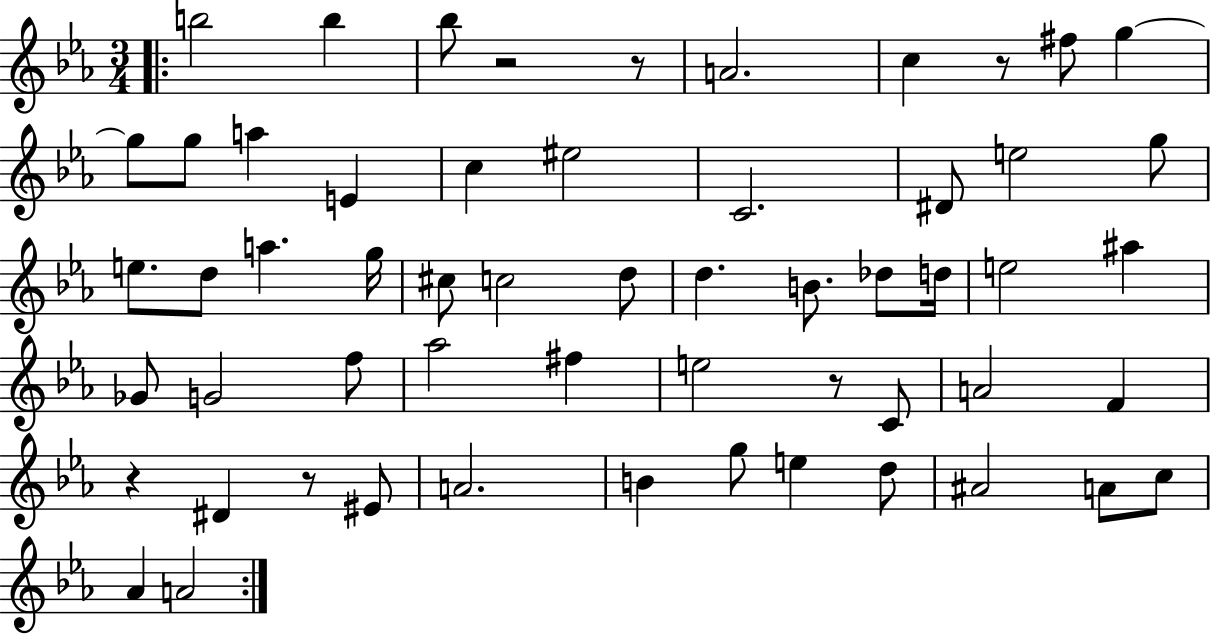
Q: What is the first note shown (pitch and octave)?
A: B5